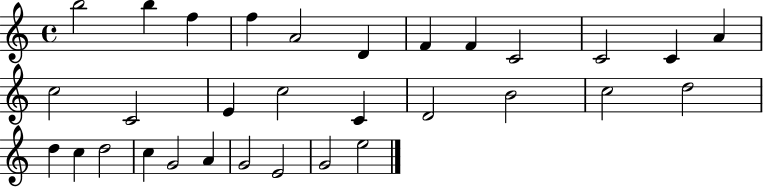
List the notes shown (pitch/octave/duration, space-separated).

B5/h B5/q F5/q F5/q A4/h D4/q F4/q F4/q C4/h C4/h C4/q A4/q C5/h C4/h E4/q C5/h C4/q D4/h B4/h C5/h D5/h D5/q C5/q D5/h C5/q G4/h A4/q G4/h E4/h G4/h E5/h